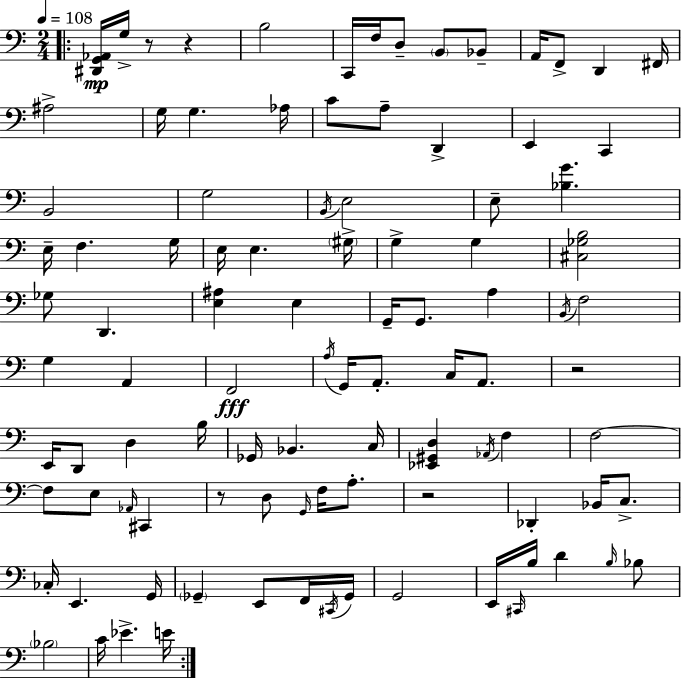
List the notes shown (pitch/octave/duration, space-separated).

[D#2,G2,Ab2]/s G3/s R/e R/q B3/h C2/s F3/s D3/e B2/e Bb2/e A2/s F2/e D2/q F#2/s A#3/h G3/s G3/q. Ab3/s C4/e A3/e D2/q E2/q C2/q B2/h G3/h {B2/s} E3/h E3/e [Bb3,G4]/q. E3/s F3/q. G3/s E3/s E3/q. G#3/s G3/q G3/q [C#3,Gb3,B3]/h Gb3/e D2/q. [E3,A#3]/q E3/q G2/s G2/e. A3/q {B2/s} F3/h G3/q A2/q F2/h {A3/s} G2/s A2/e. C3/s A2/e. R/h E2/s D2/e D3/q B3/s Gb2/s Bb2/q. C3/s [Eb2,G#2,D3]/q {Ab2/s} F3/q F3/h F3/e E3/e {Ab2/s} C#2/q R/e D3/e {G2/s} F3/s A3/e. R/h Db2/q Bb2/s C3/e. Cb3/s E2/q. G2/s Gb2/q E2/e F2/s {C#2/s} Gb2/s G2/h E2/s {C#2/s} B3/s D4/q {B3/s} Bb3/e Bb3/h C4/s Eb4/q. E4/s